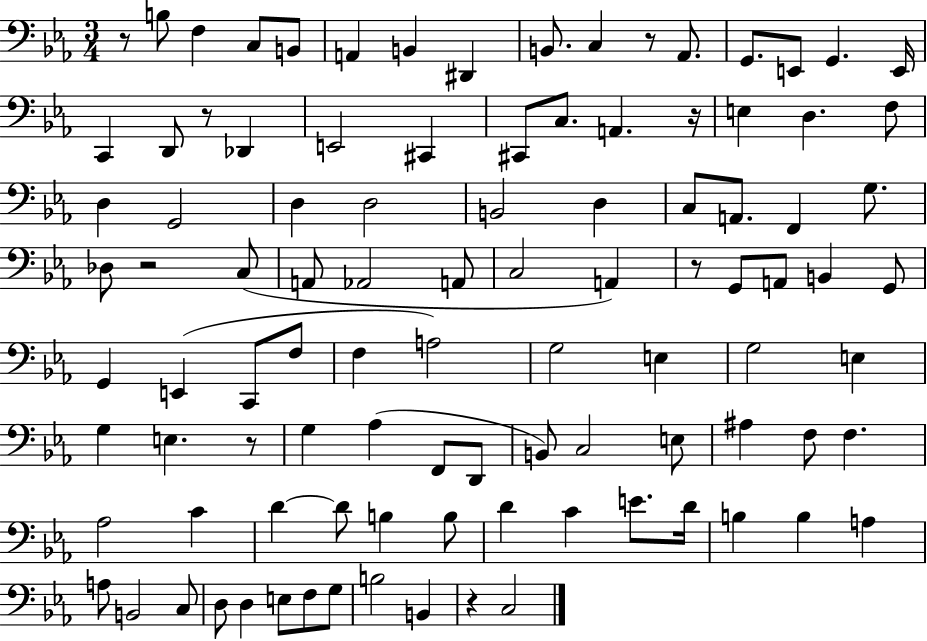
R/e B3/e F3/q C3/e B2/e A2/q B2/q D#2/q B2/e. C3/q R/e Ab2/e. G2/e. E2/e G2/q. E2/s C2/q D2/e R/e Db2/q E2/h C#2/q C#2/e C3/e. A2/q. R/s E3/q D3/q. F3/e D3/q G2/h D3/q D3/h B2/h D3/q C3/e A2/e. F2/q G3/e. Db3/e R/h C3/e A2/e Ab2/h A2/e C3/h A2/q R/e G2/e A2/e B2/q G2/e G2/q E2/q C2/e F3/e F3/q A3/h G3/h E3/q G3/h E3/q G3/q E3/q. R/e G3/q Ab3/q F2/e D2/e B2/e C3/h E3/e A#3/q F3/e F3/q. Ab3/h C4/q D4/q D4/e B3/q B3/e D4/q C4/q E4/e. D4/s B3/q B3/q A3/q A3/e B2/h C3/e D3/e D3/q E3/e F3/e G3/e B3/h B2/q R/q C3/h